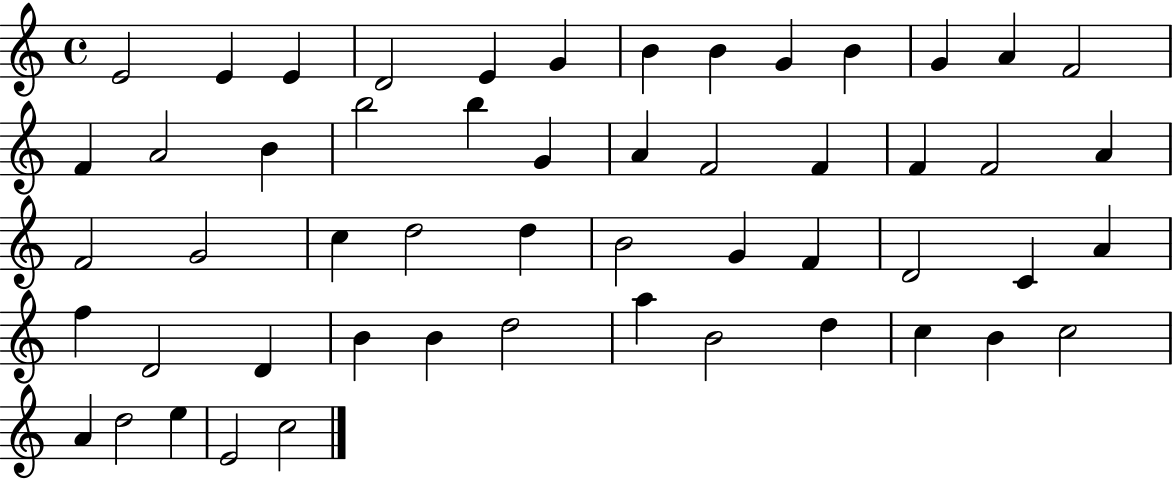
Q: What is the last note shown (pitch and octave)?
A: C5